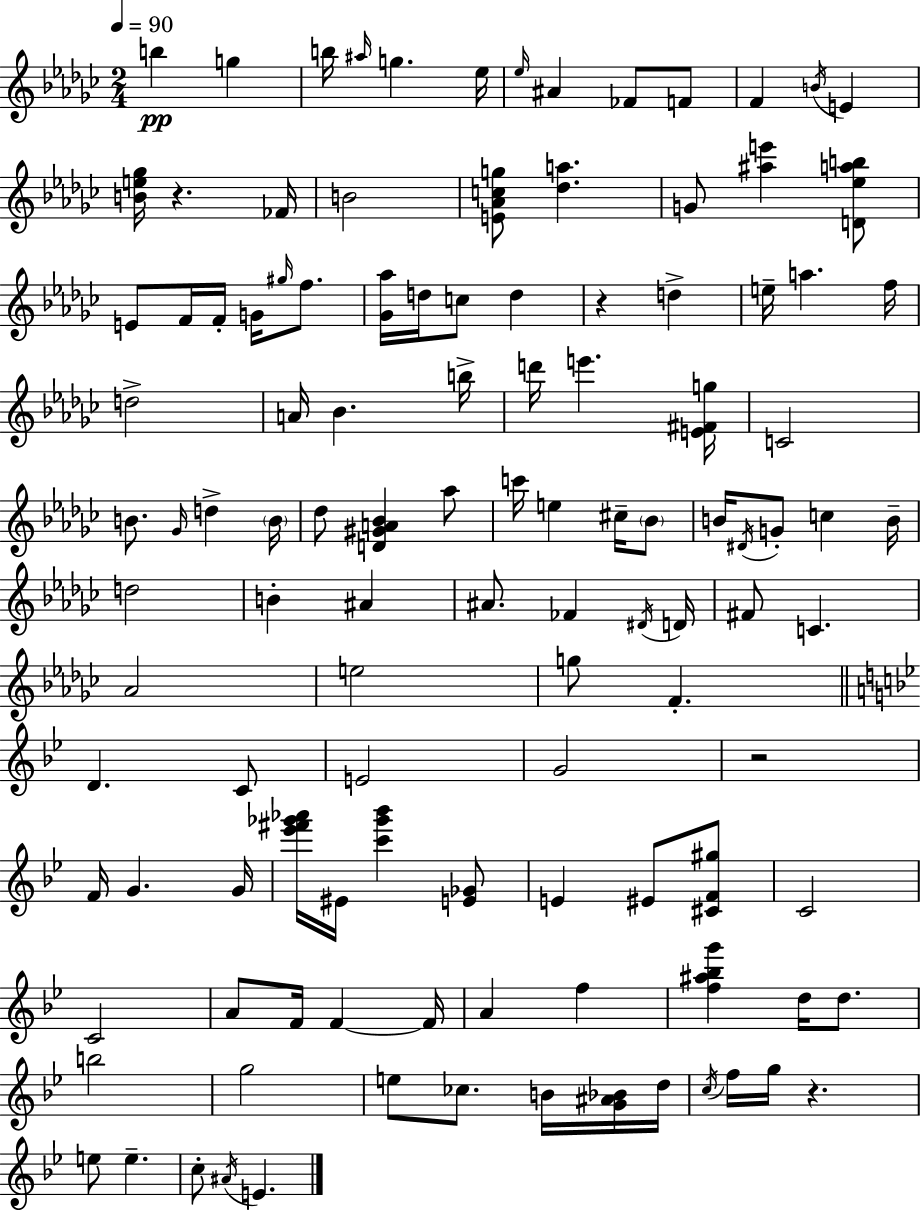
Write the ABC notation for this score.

X:1
T:
M:2/4
L:1/8
Q:1/4=90
K:Ebm
!pp!=b2 =g2 | =b/2 {^a/2} =g3 e/2 | {e/2} ^A2 _F =F | F2 {/=B/2} =E2 |
[=B=eg]/2 z3 _F/2 | =B4 | [=EA=c=g] [d=a]3 | =G [^a=e']2 [=D_e=a=b] |
=E F/2 .F/2 =G/2 {^g/2} f3/2 | [Ga]/2 =d/2 =c =d2 | z2 !accent!=d2 | !tenuto!=e/2 =a3 f/2 |
!accent!=d4 | =A/2 B3 !accent!=b/2 | =d'/2 =e'3 [=E^F=g]/2 | =C4 |
=B3/2 {G/2} !accent!=d2 =B/2 | d [=D^G=AB]2 _a | =c'/2 =e2 !tenuto!^c/2 B | =B/2 {/^D/2} .=G =c2 !tenuto!=B/2 |
=d4 | .=B2 ^A2 | ^A3/2 _F2 {/^D/2} =D/2 | ^F =C3 |
A4 | =e4 | =g .F3 ||
K:Bb
D3 C | =E4 | G4 | z4 |
F/2 G3 G/2 | [e'^f'_g'_a']/2 ^E/2 [c'_g'b']2 [=E_G] | =E2 ^E [^CF^g] | C4 |
C4 | A F/2 F2- F/2 | A2 f2 | [f^abg']2 d/2 d3/2 |
=b4 | g4 | =e _c3/2 =B/2 [G^A_B]/2 d/2 | {/c/2} f/2 g/2 z3 |
=e !tenuto!=e3 | .c {/^A/2} =E3 |]